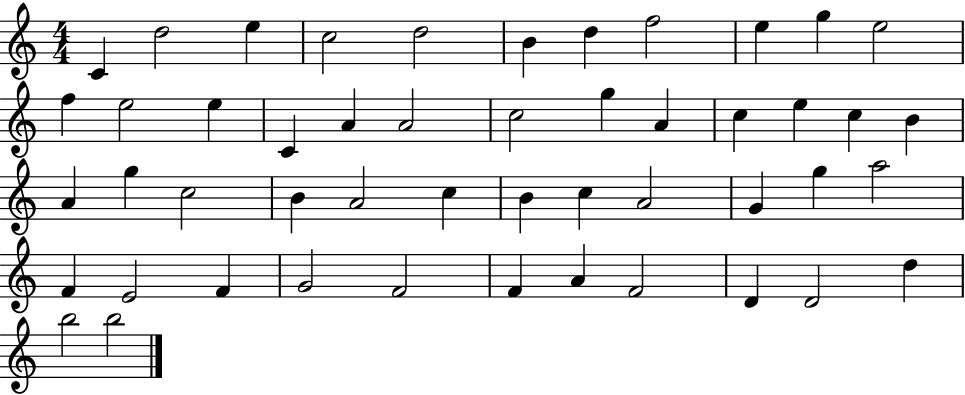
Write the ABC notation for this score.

X:1
T:
M:4/4
L:1/8
K:C
C2 d4 e2 | c4 d4 | B2 d2 f4 | e2 g2 e4 |
f2 e4 e2 | C2 A2 A4 | c4 g2 A2 | c2 e2 c2 B2 |
A2 g2 c4 | B2 A4 c2 | B2 c2 A4 | G2 g2 a4 |
F2 E4 F2 | G4 F4 | F2 A2 F4 | D2 D4 d2 |
b4 b4 |]